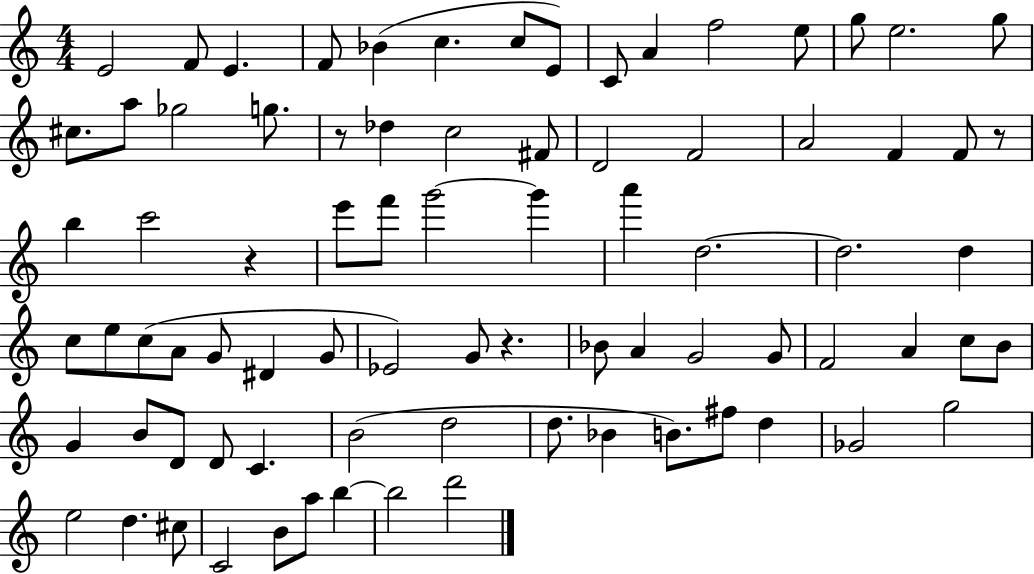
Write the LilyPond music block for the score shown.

{
  \clef treble
  \numericTimeSignature
  \time 4/4
  \key c \major
  e'2 f'8 e'4. | f'8 bes'4( c''4. c''8 e'8) | c'8 a'4 f''2 e''8 | g''8 e''2. g''8 | \break cis''8. a''8 ges''2 g''8. | r8 des''4 c''2 fis'8 | d'2 f'2 | a'2 f'4 f'8 r8 | \break b''4 c'''2 r4 | e'''8 f'''8 g'''2~ g'''4 | a'''4 d''2.~ | d''2. d''4 | \break c''8 e''8 c''8( a'8 g'8 dis'4 g'8 | ees'2) g'8 r4. | bes'8 a'4 g'2 g'8 | f'2 a'4 c''8 b'8 | \break g'4 b'8 d'8 d'8 c'4. | b'2( d''2 | d''8. bes'4 b'8.) fis''8 d''4 | ges'2 g''2 | \break e''2 d''4. cis''8 | c'2 b'8 a''8 b''4~ | b''2 d'''2 | \bar "|."
}